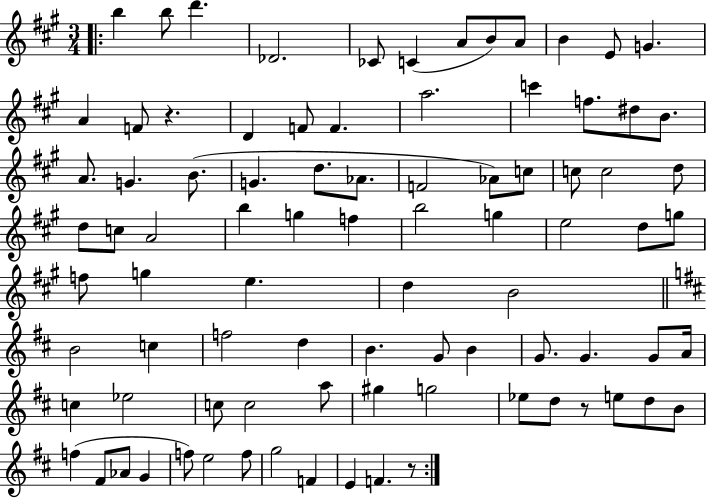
B5/q B5/e D6/q. Db4/h. Cb4/e C4/q A4/e B4/e A4/e B4/q E4/e G4/q. A4/q F4/e R/q. D4/q F4/e F4/q. A5/h. C6/q F5/e. D#5/e B4/e. A4/e. G4/q. B4/e. G4/q. D5/e. Ab4/e. F4/h Ab4/e C5/e C5/e C5/h D5/e D5/e C5/e A4/h B5/q G5/q F5/q B5/h G5/q E5/h D5/e G5/e F5/e G5/q E5/q. D5/q B4/h B4/h C5/q F5/h D5/q B4/q. G4/e B4/q G4/e. G4/q. G4/e A4/s C5/q Eb5/h C5/e C5/h A5/e G#5/q G5/h Eb5/e D5/e R/e E5/e D5/e B4/e F5/q F#4/e Ab4/e G4/q F5/e E5/h F5/e G5/h F4/q E4/q F4/q. R/e